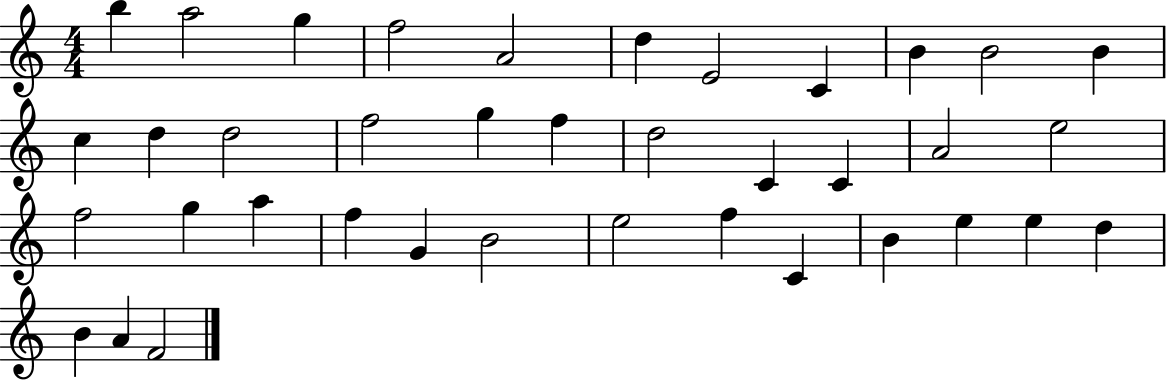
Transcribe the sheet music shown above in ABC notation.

X:1
T:
M:4/4
L:1/8
K:C
b2 a4 g2 | f4 A4 | d2 E4 C2 | B2 B4 B2 |
c2 d2 d4 | f4 g2 f2 | d4 C2 C2 | A4 e4 |
f4 g2 a2 | f2 G2 B4 | e4 f2 C2 | B2 e2 e2 d2 |
B2 A2 F4 |]